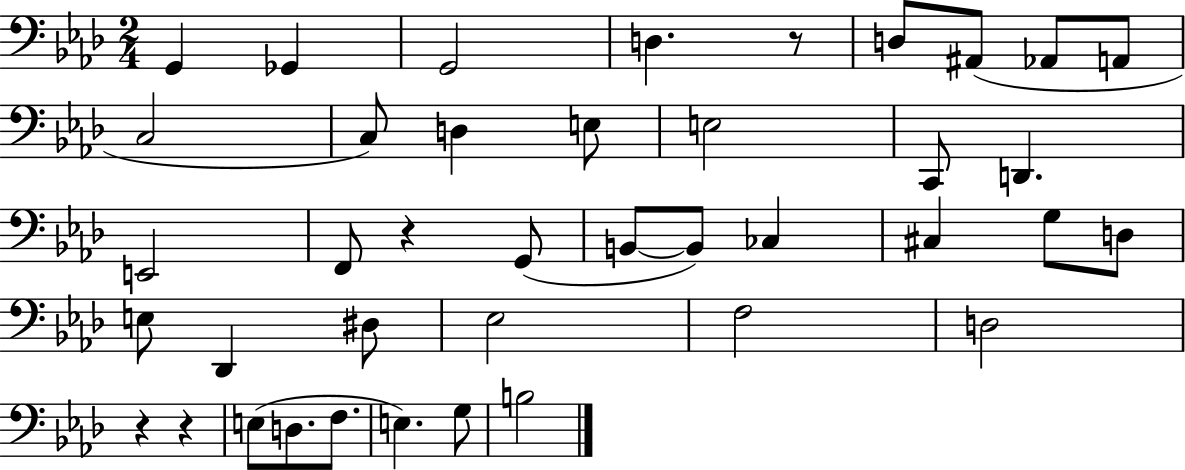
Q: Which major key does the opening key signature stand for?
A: Ab major